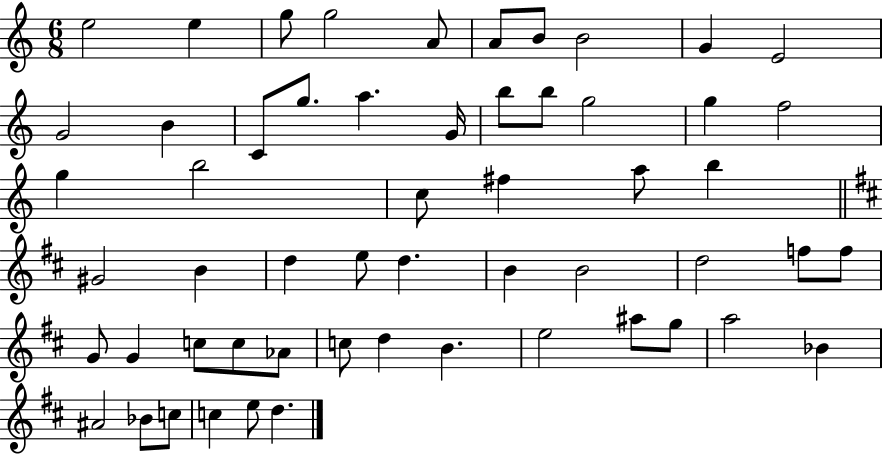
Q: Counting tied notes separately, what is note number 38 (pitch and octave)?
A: G4